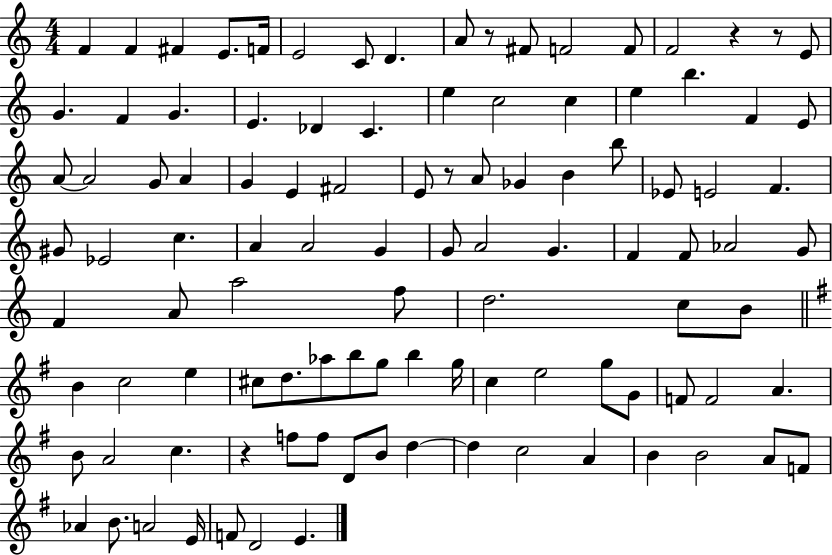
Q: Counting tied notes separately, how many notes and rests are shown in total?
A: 106